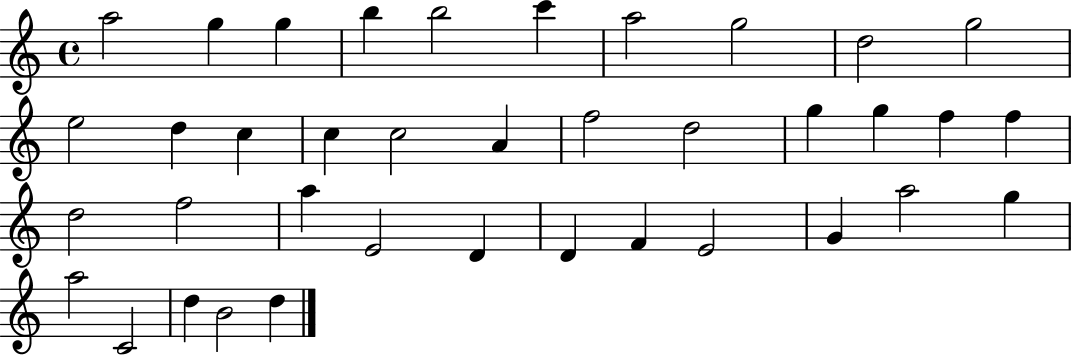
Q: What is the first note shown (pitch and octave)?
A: A5